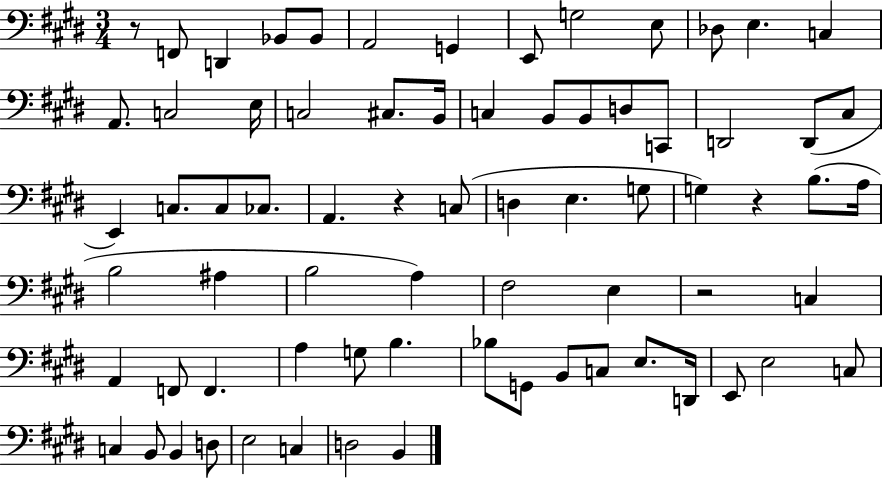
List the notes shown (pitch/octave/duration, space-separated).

R/e F2/e D2/q Bb2/e Bb2/e A2/h G2/q E2/e G3/h E3/e Db3/e E3/q. C3/q A2/e. C3/h E3/s C3/h C#3/e. B2/s C3/q B2/e B2/e D3/e C2/e D2/h D2/e C#3/e E2/q C3/e. C3/e Cb3/e. A2/q. R/q C3/e D3/q E3/q. G3/e G3/q R/q B3/e. A3/s B3/h A#3/q B3/h A3/q F#3/h E3/q R/h C3/q A2/q F2/e F2/q. A3/q G3/e B3/q. Bb3/e G2/e B2/e C3/e E3/e. D2/s E2/e E3/h C3/e C3/q B2/e B2/q D3/e E3/h C3/q D3/h B2/q